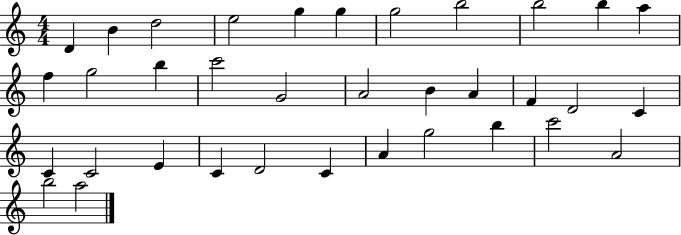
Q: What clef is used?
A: treble